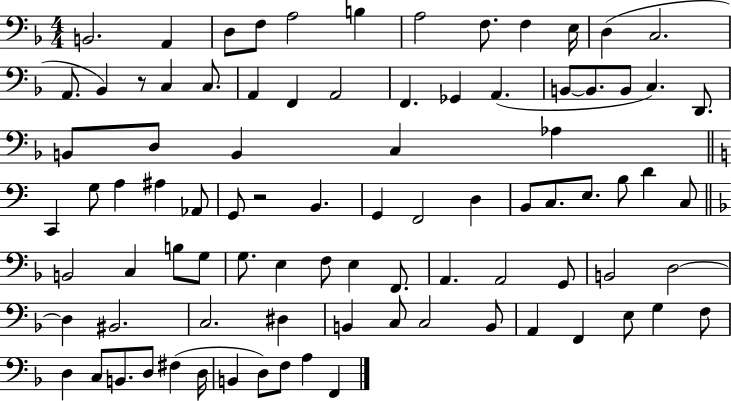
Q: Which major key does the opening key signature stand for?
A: F major